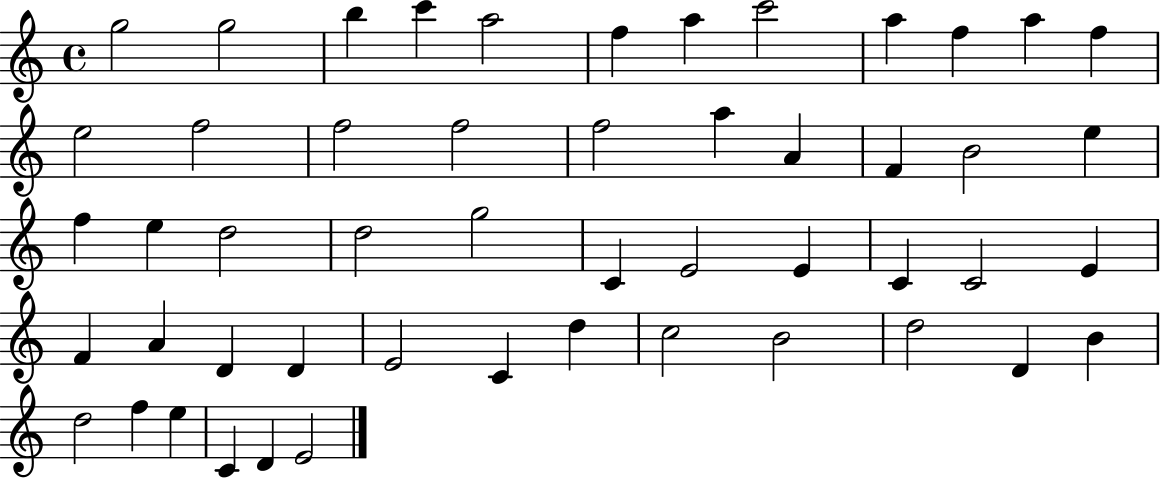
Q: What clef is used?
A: treble